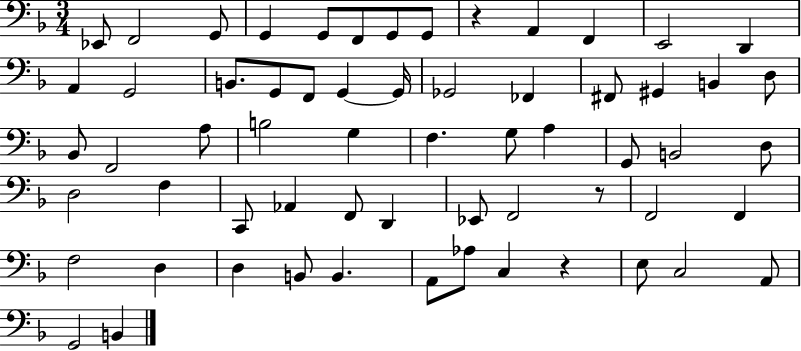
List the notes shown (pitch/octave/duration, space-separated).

Eb2/e F2/h G2/e G2/q G2/e F2/e G2/e G2/e R/q A2/q F2/q E2/h D2/q A2/q G2/h B2/e. G2/e F2/e G2/q G2/s Gb2/h Fb2/q F#2/e G#2/q B2/q D3/e Bb2/e F2/h A3/e B3/h G3/q F3/q. G3/e A3/q G2/e B2/h D3/e D3/h F3/q C2/e Ab2/q F2/e D2/q Eb2/e F2/h R/e F2/h F2/q F3/h D3/q D3/q B2/e B2/q. A2/e Ab3/e C3/q R/q E3/e C3/h A2/e G2/h B2/q